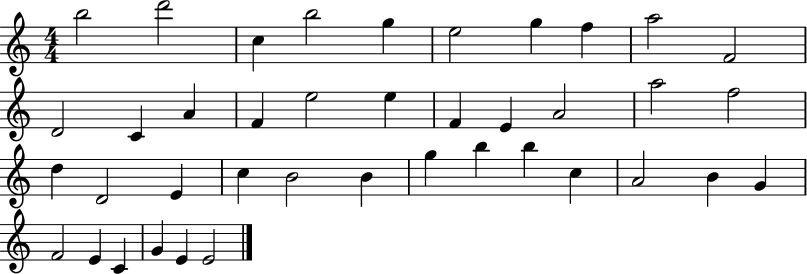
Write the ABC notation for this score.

X:1
T:
M:4/4
L:1/8
K:C
b4 d'4 | c2 b4 g2 | e4 g2 f2 | a4 F4 |
D4 C2 A2 | F2 e4 e2 | F2 E2 A4 | a4 f4 |
d2 D4 E2 | c2 B4 B2 | g2 b2 b2 c2 | A4 B2 G2 |
F4 E2 C2 | G2 E2 E4 |]